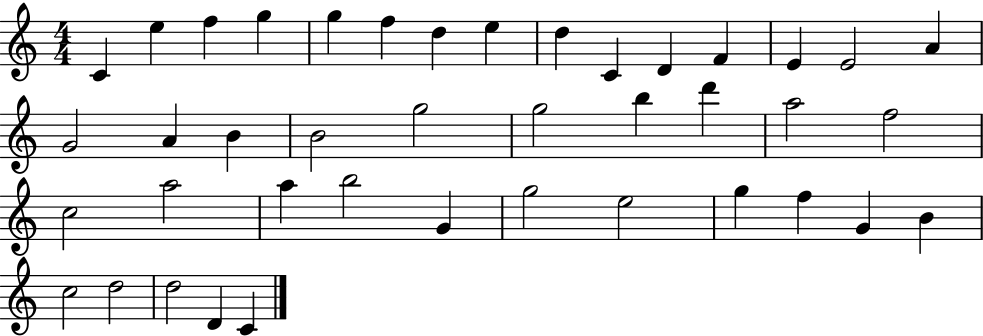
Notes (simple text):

C4/q E5/q F5/q G5/q G5/q F5/q D5/q E5/q D5/q C4/q D4/q F4/q E4/q E4/h A4/q G4/h A4/q B4/q B4/h G5/h G5/h B5/q D6/q A5/h F5/h C5/h A5/h A5/q B5/h G4/q G5/h E5/h G5/q F5/q G4/q B4/q C5/h D5/h D5/h D4/q C4/q